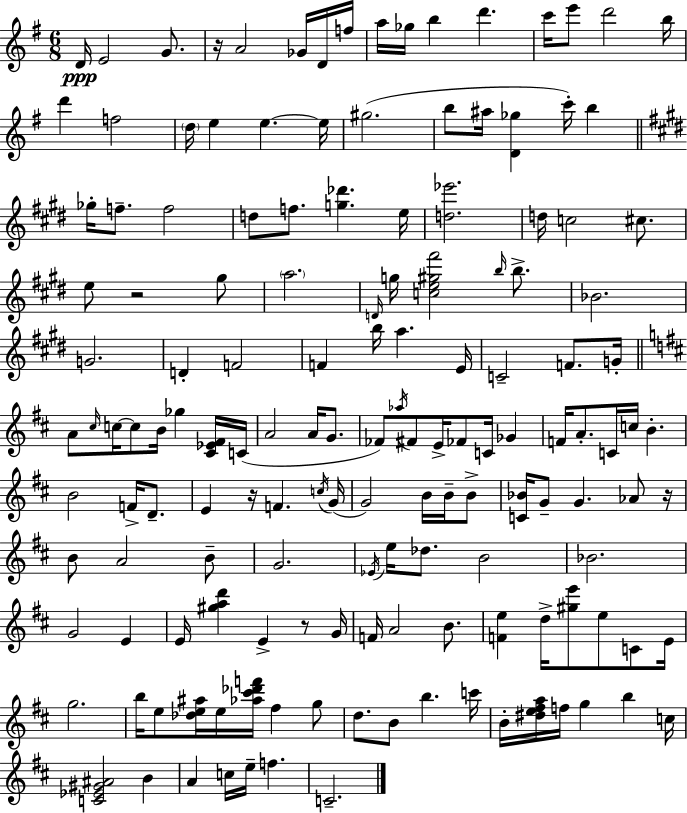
D4/s E4/h G4/e. R/s A4/h Gb4/s D4/s F5/s A5/s Gb5/s B5/q D6/q. C6/s E6/e D6/h B5/s D6/q F5/h D5/s E5/q E5/q. E5/s G#5/h. B5/e A#5/s [D4,Gb5]/q C6/s B5/q Gb5/s F5/e. F5/h D5/e F5/e. [G5,Db6]/q. E5/s [D5,Eb6]/h. D5/s C5/h C#5/e. E5/e R/h G#5/e A5/h. {D4/s} G5/s [C5,E5,G#5,F#6]/h {B5/s} B5/e. Bb4/h. G4/h. D4/q F4/h F4/q B5/s A5/q. E4/s C4/h F4/e. G4/s A4/e {C#5/s} C5/s C5/e B4/s Gb5/q [C#4,Eb4,F#4]/s C4/s A4/h A4/s G4/e. Fb4/e {Ab5/s} F#4/e E4/s Fb4/e C4/s Gb4/q F4/s A4/e. C4/s C5/s B4/q. B4/h F4/s D4/e. E4/q R/s F4/q. {C5/s} G4/s G4/h B4/s B4/s B4/e [C4,Bb4]/s G4/e G4/q. Ab4/e R/s B4/e A4/h B4/e G4/h. {Eb4/s} E5/s Db5/e. B4/h Bb4/h. G4/h E4/q E4/s [G#5,A5,D6]/q E4/q R/e G4/s F4/s A4/h B4/e. [F4,E5]/q D5/s [G#5,E6]/e E5/e C4/e E4/s G5/h. B5/s E5/e [Db5,E5,A#5]/s E5/s [Ab5,C#6,Db6,F6]/s F#5/q G5/e D5/e. B4/e B5/q. C6/s B4/s [D#5,E5,F#5,A5]/s F5/s G5/q B5/q C5/s [C4,Eb4,G#4,A#4]/h B4/q A4/q C5/s E5/s F5/q. C4/h.